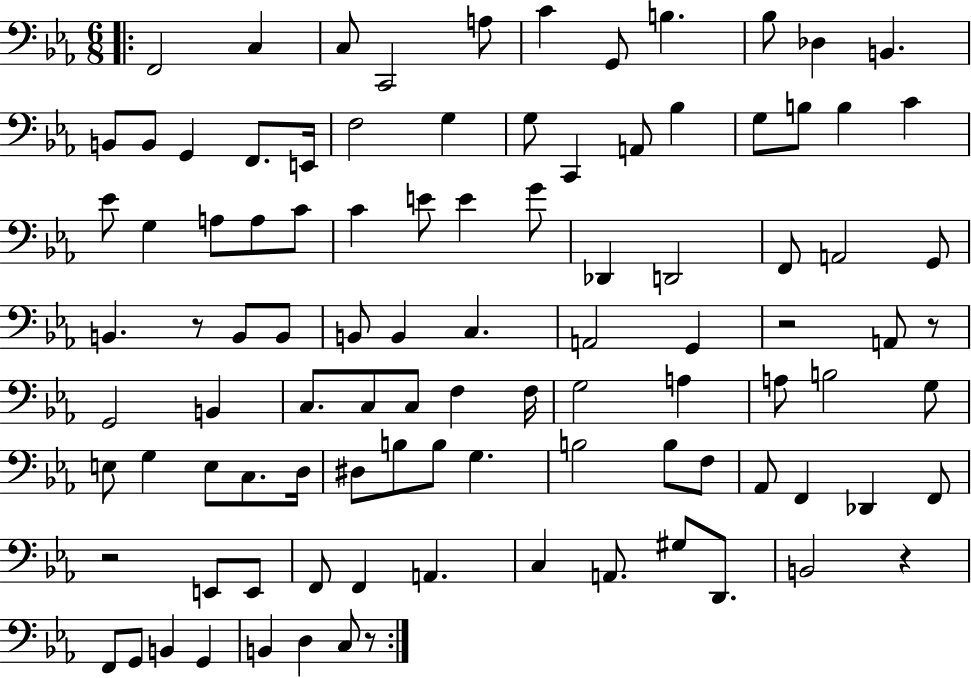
F2/h C3/q C3/e C2/h A3/e C4/q G2/e B3/q. Bb3/e Db3/q B2/q. B2/e B2/e G2/q F2/e. E2/s F3/h G3/q G3/e C2/q A2/e Bb3/q G3/e B3/e B3/q C4/q Eb4/e G3/q A3/e A3/e C4/e C4/q E4/e E4/q G4/e Db2/q D2/h F2/e A2/h G2/e B2/q. R/e B2/e B2/e B2/e B2/q C3/q. A2/h G2/q R/h A2/e R/e G2/h B2/q C3/e. C3/e C3/e F3/q F3/s G3/h A3/q A3/e B3/h G3/e E3/e G3/q E3/e C3/e. D3/s D#3/e B3/e B3/e G3/q. B3/h B3/e F3/e Ab2/e F2/q Db2/q F2/e R/h E2/e E2/e F2/e F2/q A2/q. C3/q A2/e. G#3/e D2/e. B2/h R/q F2/e G2/e B2/q G2/q B2/q D3/q C3/e R/e